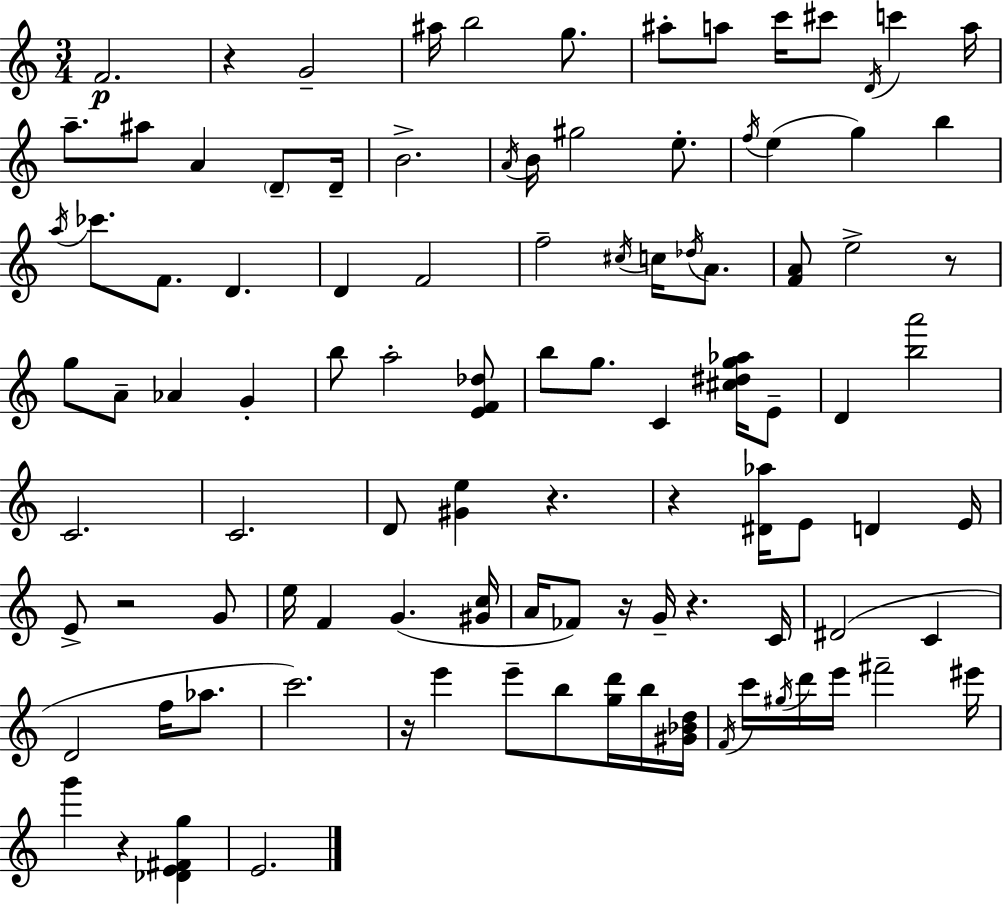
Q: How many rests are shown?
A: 9